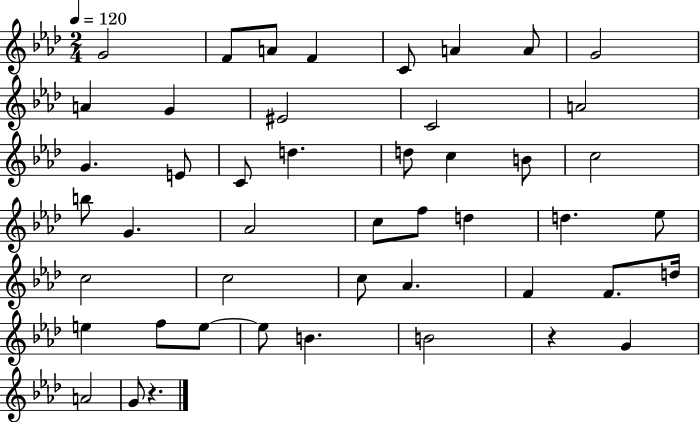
{
  \clef treble
  \numericTimeSignature
  \time 2/4
  \key aes \major
  \tempo 4 = 120
  g'2 | f'8 a'8 f'4 | c'8 a'4 a'8 | g'2 | \break a'4 g'4 | eis'2 | c'2 | a'2 | \break g'4. e'8 | c'8 d''4. | d''8 c''4 b'8 | c''2 | \break b''8 g'4. | aes'2 | c''8 f''8 d''4 | d''4. ees''8 | \break c''2 | c''2 | c''8 aes'4. | f'4 f'8. d''16 | \break e''4 f''8 e''8~ | e''8 b'4. | b'2 | r4 g'4 | \break a'2 | g'8 r4. | \bar "|."
}